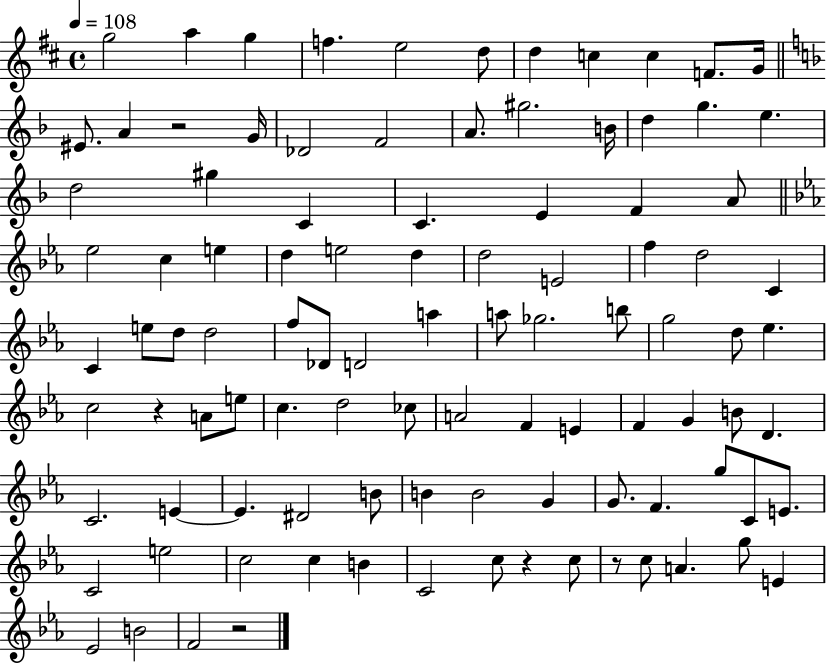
G5/h A5/q G5/q F5/q. E5/h D5/e D5/q C5/q C5/q F4/e. G4/s E#4/e. A4/q R/h G4/s Db4/h F4/h A4/e. G#5/h. B4/s D5/q G5/q. E5/q. D5/h G#5/q C4/q C4/q. E4/q F4/q A4/e Eb5/h C5/q E5/q D5/q E5/h D5/q D5/h E4/h F5/q D5/h C4/q C4/q E5/e D5/e D5/h F5/e Db4/e D4/h A5/q A5/e Gb5/h. B5/e G5/h D5/e Eb5/q. C5/h R/q A4/e E5/e C5/q. D5/h Cb5/e A4/h F4/q E4/q F4/q G4/q B4/e D4/q. C4/h. E4/q E4/q. D#4/h B4/e B4/q B4/h G4/q G4/e. F4/q. G5/e C4/e E4/e. C4/h E5/h C5/h C5/q B4/q C4/h C5/e R/q C5/e R/e C5/e A4/q. G5/e E4/q Eb4/h B4/h F4/h R/h